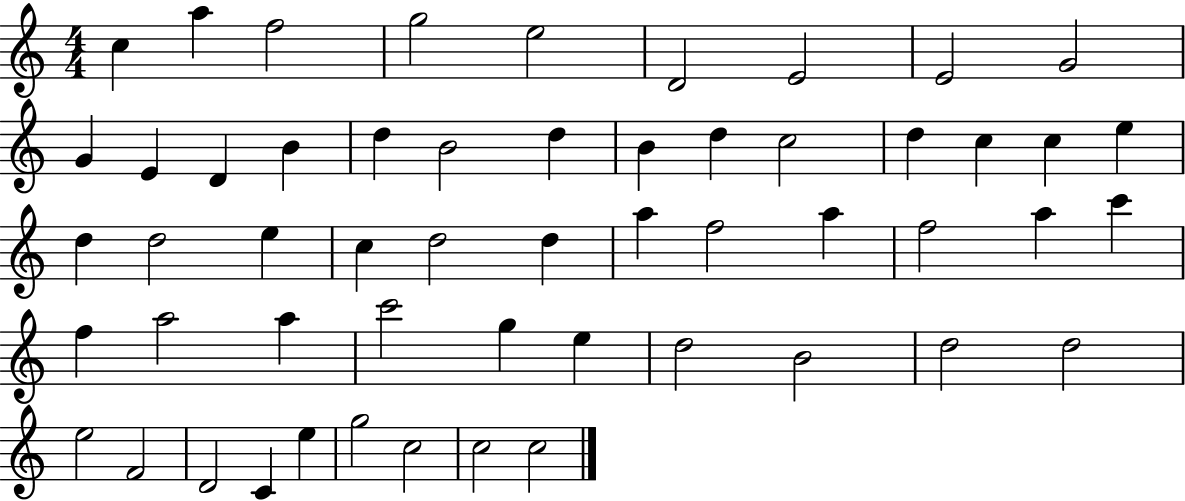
X:1
T:
M:4/4
L:1/8
K:C
c2 a2 f4 | g4 e4 | D4 E4 | E4 G4 |
G2 E2 D2 B2 | d2 B4 d2 | B2 d2 c4 | d2 c2 c2 e2 |
d2 d4 e2 | c2 d4 d2 | a2 f4 a2 | f4 a2 c'2 |
f2 a4 a2 | c'4 g2 e2 | d4 B4 | d4 d4 |
e4 F4 | D4 C2 e2 | g4 c4 | c4 c4 |]